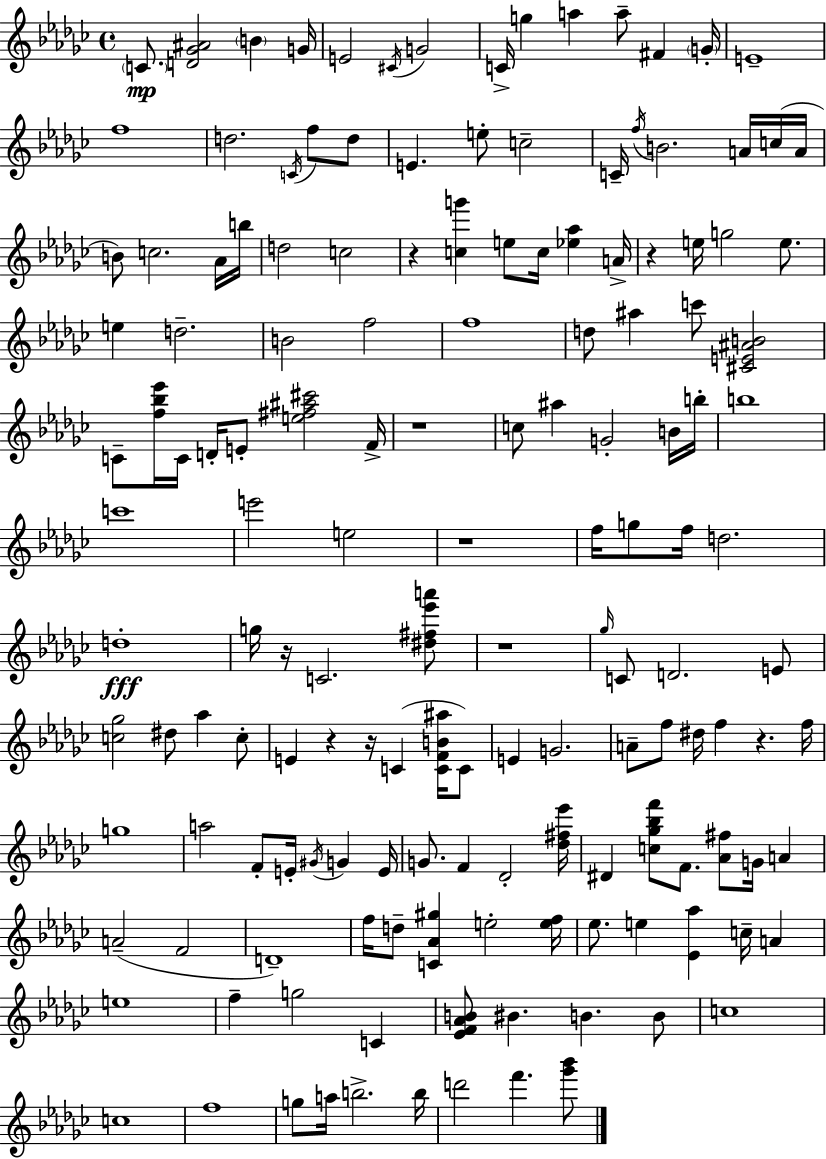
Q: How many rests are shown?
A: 9